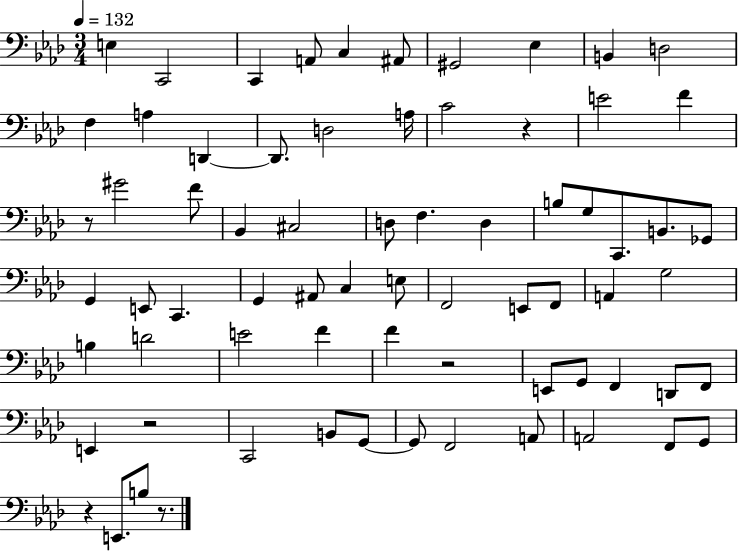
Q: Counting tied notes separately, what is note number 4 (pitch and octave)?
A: A2